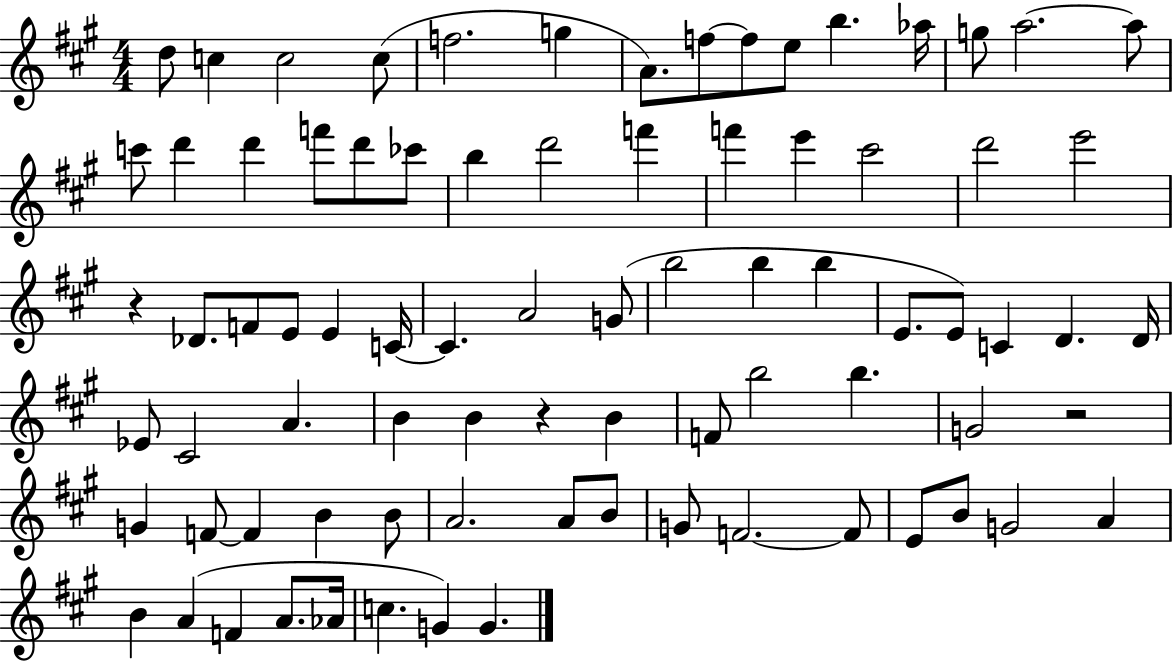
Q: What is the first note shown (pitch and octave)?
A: D5